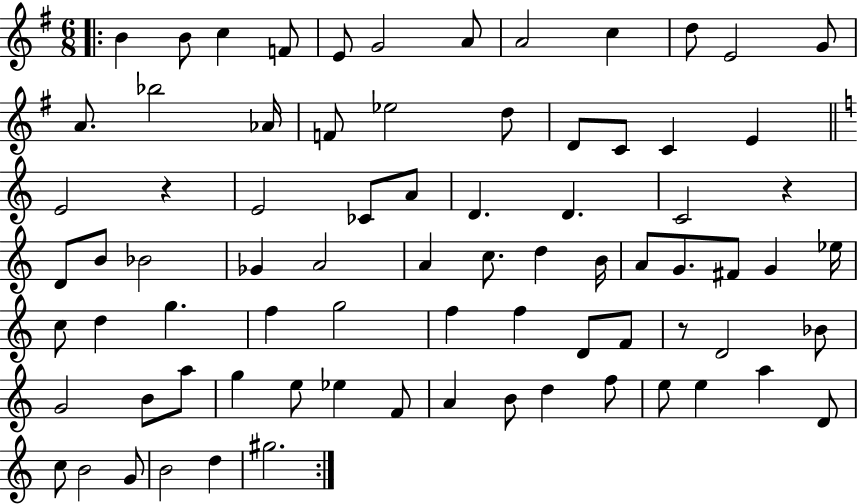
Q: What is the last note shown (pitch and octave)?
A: G#5